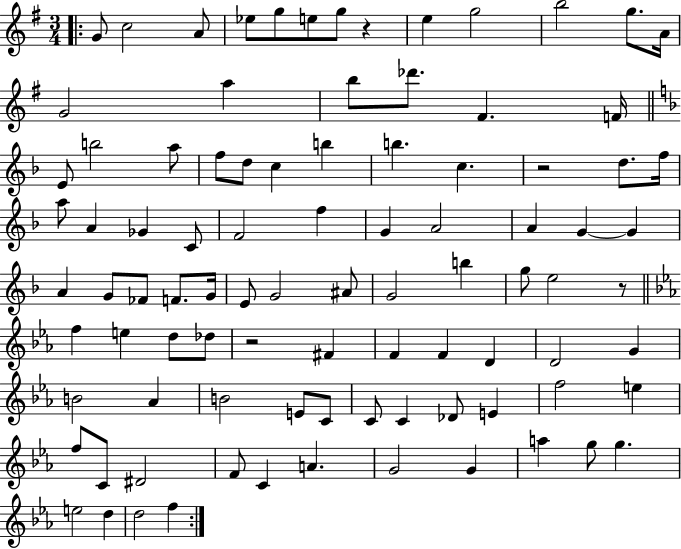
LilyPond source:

{
  \clef treble
  \numericTimeSignature
  \time 3/4
  \key g \major
  \repeat volta 2 { \bar ".|:" g'8 c''2 a'8 | ees''8 g''8 e''8 g''8 r4 | e''4 g''2 | b''2 g''8. a'16 | \break g'2 a''4 | b''8 des'''8. fis'4. f'16 | \bar "||" \break \key d \minor e'8 b''2 a''8 | f''8 d''8 c''4 b''4 | b''4. c''4. | r2 d''8. f''16 | \break a''8 a'4 ges'4 c'8 | f'2 f''4 | g'4 a'2 | a'4 g'4~ g'4 | \break a'4 g'8 fes'8 f'8. g'16 | e'8 g'2 ais'8 | g'2 b''4 | g''8 e''2 r8 | \break \bar "||" \break \key c \minor f''4 e''4 d''8 des''8 | r2 fis'4 | f'4 f'4 d'4 | d'2 g'4 | \break b'2 aes'4 | b'2 e'8 c'8 | c'8 c'4 des'8 e'4 | f''2 e''4 | \break f''8 c'8 dis'2 | f'8 c'4 a'4. | g'2 g'4 | a''4 g''8 g''4. | \break e''2 d''4 | d''2 f''4 | }
}